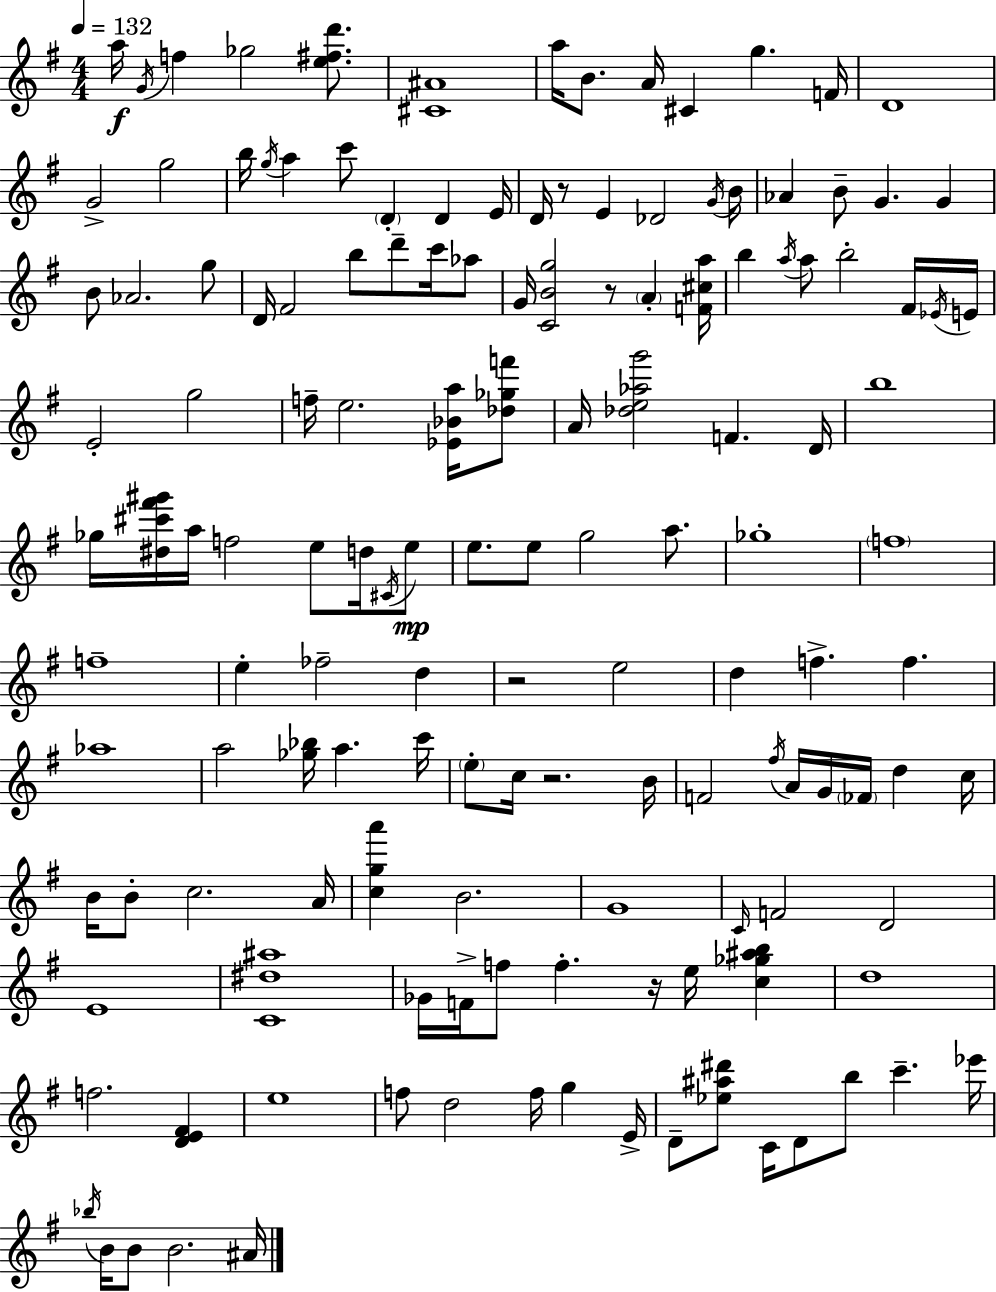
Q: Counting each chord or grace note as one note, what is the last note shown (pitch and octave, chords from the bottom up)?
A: A#4